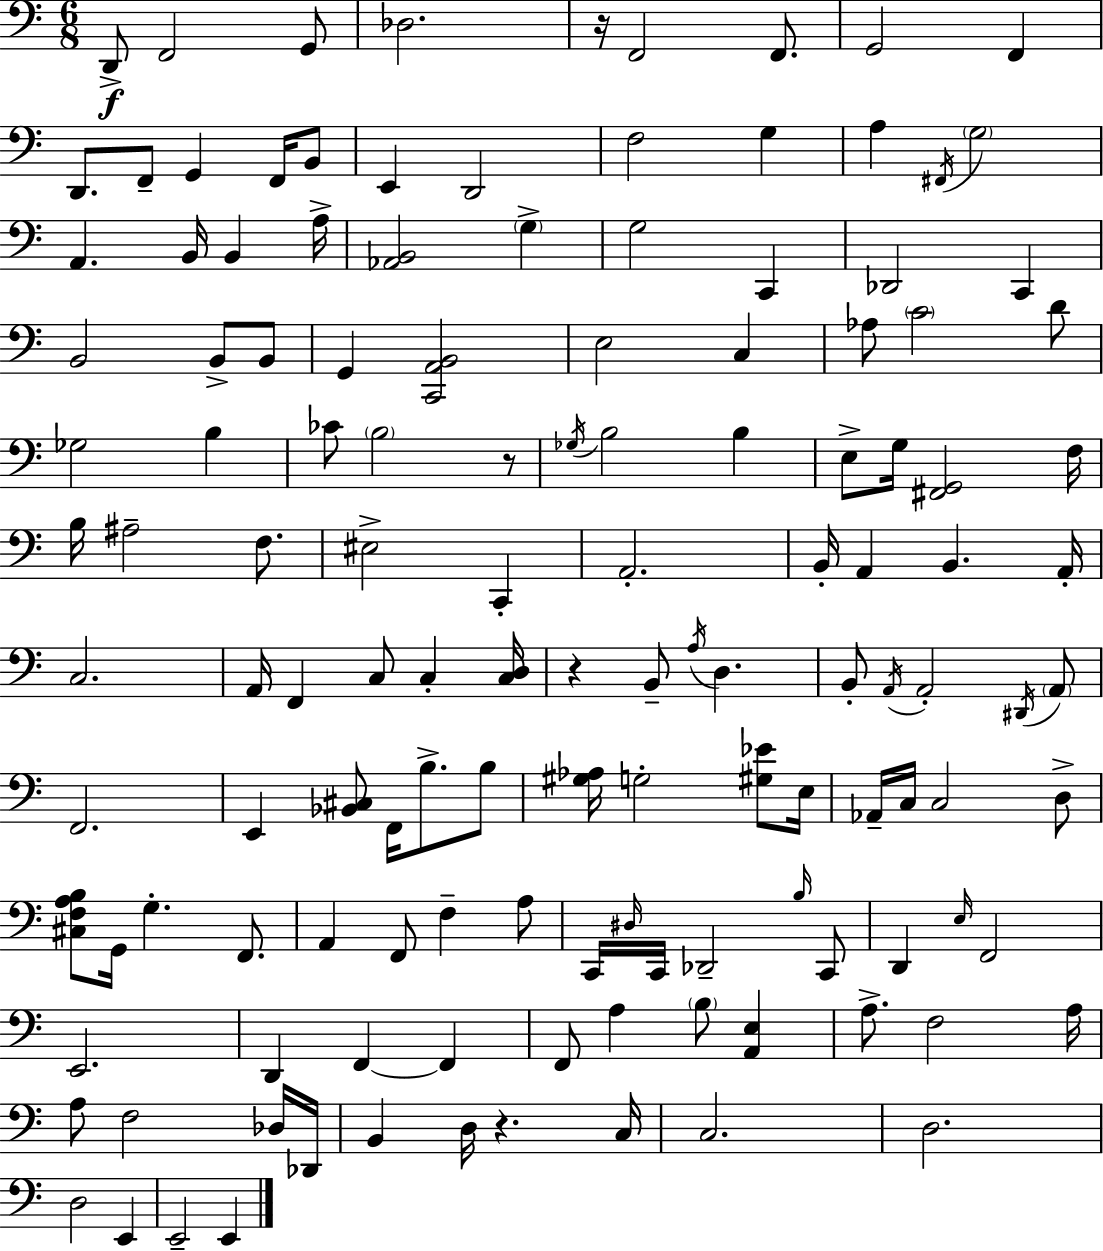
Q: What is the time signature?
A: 6/8